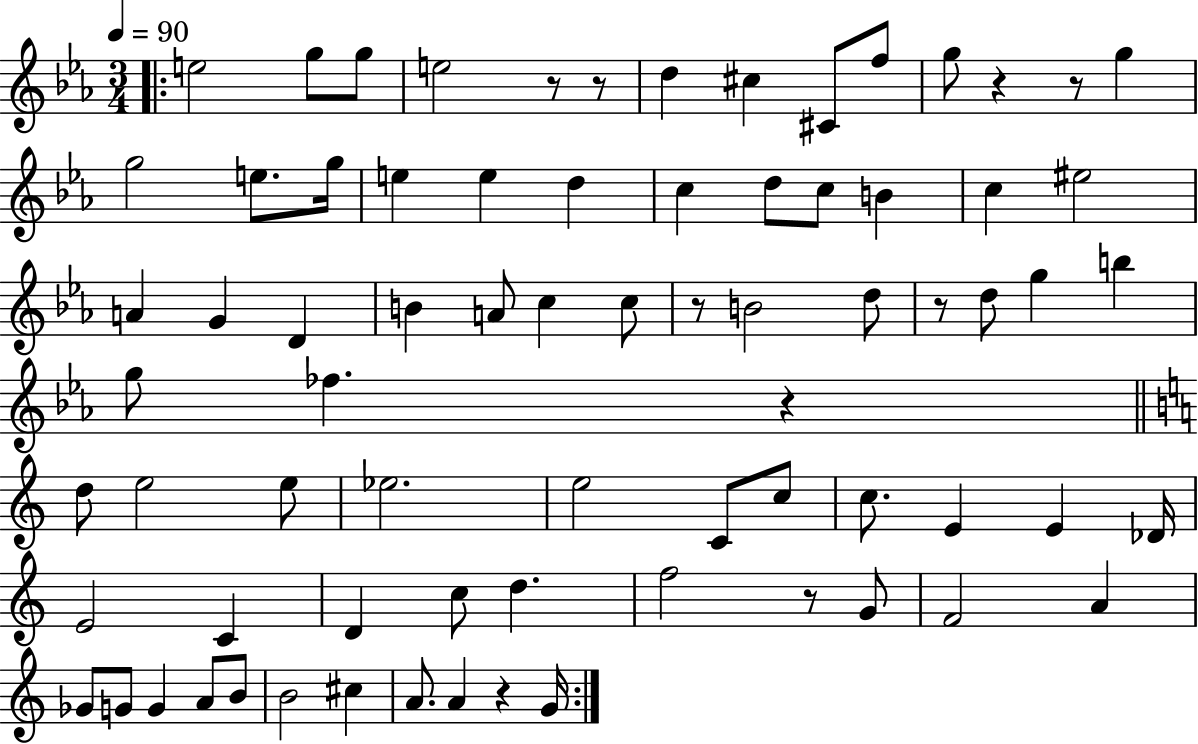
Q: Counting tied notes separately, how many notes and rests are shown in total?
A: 75